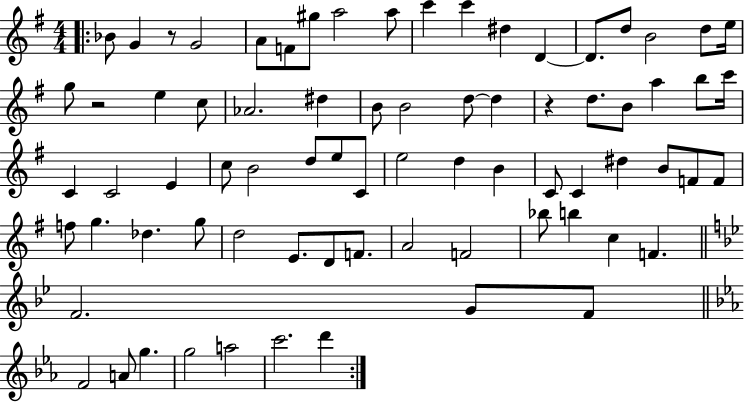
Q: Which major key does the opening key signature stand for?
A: G major